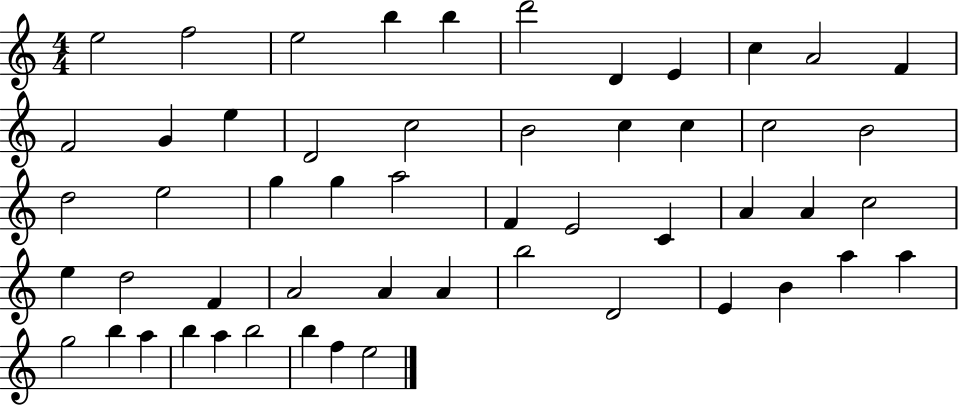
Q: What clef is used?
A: treble